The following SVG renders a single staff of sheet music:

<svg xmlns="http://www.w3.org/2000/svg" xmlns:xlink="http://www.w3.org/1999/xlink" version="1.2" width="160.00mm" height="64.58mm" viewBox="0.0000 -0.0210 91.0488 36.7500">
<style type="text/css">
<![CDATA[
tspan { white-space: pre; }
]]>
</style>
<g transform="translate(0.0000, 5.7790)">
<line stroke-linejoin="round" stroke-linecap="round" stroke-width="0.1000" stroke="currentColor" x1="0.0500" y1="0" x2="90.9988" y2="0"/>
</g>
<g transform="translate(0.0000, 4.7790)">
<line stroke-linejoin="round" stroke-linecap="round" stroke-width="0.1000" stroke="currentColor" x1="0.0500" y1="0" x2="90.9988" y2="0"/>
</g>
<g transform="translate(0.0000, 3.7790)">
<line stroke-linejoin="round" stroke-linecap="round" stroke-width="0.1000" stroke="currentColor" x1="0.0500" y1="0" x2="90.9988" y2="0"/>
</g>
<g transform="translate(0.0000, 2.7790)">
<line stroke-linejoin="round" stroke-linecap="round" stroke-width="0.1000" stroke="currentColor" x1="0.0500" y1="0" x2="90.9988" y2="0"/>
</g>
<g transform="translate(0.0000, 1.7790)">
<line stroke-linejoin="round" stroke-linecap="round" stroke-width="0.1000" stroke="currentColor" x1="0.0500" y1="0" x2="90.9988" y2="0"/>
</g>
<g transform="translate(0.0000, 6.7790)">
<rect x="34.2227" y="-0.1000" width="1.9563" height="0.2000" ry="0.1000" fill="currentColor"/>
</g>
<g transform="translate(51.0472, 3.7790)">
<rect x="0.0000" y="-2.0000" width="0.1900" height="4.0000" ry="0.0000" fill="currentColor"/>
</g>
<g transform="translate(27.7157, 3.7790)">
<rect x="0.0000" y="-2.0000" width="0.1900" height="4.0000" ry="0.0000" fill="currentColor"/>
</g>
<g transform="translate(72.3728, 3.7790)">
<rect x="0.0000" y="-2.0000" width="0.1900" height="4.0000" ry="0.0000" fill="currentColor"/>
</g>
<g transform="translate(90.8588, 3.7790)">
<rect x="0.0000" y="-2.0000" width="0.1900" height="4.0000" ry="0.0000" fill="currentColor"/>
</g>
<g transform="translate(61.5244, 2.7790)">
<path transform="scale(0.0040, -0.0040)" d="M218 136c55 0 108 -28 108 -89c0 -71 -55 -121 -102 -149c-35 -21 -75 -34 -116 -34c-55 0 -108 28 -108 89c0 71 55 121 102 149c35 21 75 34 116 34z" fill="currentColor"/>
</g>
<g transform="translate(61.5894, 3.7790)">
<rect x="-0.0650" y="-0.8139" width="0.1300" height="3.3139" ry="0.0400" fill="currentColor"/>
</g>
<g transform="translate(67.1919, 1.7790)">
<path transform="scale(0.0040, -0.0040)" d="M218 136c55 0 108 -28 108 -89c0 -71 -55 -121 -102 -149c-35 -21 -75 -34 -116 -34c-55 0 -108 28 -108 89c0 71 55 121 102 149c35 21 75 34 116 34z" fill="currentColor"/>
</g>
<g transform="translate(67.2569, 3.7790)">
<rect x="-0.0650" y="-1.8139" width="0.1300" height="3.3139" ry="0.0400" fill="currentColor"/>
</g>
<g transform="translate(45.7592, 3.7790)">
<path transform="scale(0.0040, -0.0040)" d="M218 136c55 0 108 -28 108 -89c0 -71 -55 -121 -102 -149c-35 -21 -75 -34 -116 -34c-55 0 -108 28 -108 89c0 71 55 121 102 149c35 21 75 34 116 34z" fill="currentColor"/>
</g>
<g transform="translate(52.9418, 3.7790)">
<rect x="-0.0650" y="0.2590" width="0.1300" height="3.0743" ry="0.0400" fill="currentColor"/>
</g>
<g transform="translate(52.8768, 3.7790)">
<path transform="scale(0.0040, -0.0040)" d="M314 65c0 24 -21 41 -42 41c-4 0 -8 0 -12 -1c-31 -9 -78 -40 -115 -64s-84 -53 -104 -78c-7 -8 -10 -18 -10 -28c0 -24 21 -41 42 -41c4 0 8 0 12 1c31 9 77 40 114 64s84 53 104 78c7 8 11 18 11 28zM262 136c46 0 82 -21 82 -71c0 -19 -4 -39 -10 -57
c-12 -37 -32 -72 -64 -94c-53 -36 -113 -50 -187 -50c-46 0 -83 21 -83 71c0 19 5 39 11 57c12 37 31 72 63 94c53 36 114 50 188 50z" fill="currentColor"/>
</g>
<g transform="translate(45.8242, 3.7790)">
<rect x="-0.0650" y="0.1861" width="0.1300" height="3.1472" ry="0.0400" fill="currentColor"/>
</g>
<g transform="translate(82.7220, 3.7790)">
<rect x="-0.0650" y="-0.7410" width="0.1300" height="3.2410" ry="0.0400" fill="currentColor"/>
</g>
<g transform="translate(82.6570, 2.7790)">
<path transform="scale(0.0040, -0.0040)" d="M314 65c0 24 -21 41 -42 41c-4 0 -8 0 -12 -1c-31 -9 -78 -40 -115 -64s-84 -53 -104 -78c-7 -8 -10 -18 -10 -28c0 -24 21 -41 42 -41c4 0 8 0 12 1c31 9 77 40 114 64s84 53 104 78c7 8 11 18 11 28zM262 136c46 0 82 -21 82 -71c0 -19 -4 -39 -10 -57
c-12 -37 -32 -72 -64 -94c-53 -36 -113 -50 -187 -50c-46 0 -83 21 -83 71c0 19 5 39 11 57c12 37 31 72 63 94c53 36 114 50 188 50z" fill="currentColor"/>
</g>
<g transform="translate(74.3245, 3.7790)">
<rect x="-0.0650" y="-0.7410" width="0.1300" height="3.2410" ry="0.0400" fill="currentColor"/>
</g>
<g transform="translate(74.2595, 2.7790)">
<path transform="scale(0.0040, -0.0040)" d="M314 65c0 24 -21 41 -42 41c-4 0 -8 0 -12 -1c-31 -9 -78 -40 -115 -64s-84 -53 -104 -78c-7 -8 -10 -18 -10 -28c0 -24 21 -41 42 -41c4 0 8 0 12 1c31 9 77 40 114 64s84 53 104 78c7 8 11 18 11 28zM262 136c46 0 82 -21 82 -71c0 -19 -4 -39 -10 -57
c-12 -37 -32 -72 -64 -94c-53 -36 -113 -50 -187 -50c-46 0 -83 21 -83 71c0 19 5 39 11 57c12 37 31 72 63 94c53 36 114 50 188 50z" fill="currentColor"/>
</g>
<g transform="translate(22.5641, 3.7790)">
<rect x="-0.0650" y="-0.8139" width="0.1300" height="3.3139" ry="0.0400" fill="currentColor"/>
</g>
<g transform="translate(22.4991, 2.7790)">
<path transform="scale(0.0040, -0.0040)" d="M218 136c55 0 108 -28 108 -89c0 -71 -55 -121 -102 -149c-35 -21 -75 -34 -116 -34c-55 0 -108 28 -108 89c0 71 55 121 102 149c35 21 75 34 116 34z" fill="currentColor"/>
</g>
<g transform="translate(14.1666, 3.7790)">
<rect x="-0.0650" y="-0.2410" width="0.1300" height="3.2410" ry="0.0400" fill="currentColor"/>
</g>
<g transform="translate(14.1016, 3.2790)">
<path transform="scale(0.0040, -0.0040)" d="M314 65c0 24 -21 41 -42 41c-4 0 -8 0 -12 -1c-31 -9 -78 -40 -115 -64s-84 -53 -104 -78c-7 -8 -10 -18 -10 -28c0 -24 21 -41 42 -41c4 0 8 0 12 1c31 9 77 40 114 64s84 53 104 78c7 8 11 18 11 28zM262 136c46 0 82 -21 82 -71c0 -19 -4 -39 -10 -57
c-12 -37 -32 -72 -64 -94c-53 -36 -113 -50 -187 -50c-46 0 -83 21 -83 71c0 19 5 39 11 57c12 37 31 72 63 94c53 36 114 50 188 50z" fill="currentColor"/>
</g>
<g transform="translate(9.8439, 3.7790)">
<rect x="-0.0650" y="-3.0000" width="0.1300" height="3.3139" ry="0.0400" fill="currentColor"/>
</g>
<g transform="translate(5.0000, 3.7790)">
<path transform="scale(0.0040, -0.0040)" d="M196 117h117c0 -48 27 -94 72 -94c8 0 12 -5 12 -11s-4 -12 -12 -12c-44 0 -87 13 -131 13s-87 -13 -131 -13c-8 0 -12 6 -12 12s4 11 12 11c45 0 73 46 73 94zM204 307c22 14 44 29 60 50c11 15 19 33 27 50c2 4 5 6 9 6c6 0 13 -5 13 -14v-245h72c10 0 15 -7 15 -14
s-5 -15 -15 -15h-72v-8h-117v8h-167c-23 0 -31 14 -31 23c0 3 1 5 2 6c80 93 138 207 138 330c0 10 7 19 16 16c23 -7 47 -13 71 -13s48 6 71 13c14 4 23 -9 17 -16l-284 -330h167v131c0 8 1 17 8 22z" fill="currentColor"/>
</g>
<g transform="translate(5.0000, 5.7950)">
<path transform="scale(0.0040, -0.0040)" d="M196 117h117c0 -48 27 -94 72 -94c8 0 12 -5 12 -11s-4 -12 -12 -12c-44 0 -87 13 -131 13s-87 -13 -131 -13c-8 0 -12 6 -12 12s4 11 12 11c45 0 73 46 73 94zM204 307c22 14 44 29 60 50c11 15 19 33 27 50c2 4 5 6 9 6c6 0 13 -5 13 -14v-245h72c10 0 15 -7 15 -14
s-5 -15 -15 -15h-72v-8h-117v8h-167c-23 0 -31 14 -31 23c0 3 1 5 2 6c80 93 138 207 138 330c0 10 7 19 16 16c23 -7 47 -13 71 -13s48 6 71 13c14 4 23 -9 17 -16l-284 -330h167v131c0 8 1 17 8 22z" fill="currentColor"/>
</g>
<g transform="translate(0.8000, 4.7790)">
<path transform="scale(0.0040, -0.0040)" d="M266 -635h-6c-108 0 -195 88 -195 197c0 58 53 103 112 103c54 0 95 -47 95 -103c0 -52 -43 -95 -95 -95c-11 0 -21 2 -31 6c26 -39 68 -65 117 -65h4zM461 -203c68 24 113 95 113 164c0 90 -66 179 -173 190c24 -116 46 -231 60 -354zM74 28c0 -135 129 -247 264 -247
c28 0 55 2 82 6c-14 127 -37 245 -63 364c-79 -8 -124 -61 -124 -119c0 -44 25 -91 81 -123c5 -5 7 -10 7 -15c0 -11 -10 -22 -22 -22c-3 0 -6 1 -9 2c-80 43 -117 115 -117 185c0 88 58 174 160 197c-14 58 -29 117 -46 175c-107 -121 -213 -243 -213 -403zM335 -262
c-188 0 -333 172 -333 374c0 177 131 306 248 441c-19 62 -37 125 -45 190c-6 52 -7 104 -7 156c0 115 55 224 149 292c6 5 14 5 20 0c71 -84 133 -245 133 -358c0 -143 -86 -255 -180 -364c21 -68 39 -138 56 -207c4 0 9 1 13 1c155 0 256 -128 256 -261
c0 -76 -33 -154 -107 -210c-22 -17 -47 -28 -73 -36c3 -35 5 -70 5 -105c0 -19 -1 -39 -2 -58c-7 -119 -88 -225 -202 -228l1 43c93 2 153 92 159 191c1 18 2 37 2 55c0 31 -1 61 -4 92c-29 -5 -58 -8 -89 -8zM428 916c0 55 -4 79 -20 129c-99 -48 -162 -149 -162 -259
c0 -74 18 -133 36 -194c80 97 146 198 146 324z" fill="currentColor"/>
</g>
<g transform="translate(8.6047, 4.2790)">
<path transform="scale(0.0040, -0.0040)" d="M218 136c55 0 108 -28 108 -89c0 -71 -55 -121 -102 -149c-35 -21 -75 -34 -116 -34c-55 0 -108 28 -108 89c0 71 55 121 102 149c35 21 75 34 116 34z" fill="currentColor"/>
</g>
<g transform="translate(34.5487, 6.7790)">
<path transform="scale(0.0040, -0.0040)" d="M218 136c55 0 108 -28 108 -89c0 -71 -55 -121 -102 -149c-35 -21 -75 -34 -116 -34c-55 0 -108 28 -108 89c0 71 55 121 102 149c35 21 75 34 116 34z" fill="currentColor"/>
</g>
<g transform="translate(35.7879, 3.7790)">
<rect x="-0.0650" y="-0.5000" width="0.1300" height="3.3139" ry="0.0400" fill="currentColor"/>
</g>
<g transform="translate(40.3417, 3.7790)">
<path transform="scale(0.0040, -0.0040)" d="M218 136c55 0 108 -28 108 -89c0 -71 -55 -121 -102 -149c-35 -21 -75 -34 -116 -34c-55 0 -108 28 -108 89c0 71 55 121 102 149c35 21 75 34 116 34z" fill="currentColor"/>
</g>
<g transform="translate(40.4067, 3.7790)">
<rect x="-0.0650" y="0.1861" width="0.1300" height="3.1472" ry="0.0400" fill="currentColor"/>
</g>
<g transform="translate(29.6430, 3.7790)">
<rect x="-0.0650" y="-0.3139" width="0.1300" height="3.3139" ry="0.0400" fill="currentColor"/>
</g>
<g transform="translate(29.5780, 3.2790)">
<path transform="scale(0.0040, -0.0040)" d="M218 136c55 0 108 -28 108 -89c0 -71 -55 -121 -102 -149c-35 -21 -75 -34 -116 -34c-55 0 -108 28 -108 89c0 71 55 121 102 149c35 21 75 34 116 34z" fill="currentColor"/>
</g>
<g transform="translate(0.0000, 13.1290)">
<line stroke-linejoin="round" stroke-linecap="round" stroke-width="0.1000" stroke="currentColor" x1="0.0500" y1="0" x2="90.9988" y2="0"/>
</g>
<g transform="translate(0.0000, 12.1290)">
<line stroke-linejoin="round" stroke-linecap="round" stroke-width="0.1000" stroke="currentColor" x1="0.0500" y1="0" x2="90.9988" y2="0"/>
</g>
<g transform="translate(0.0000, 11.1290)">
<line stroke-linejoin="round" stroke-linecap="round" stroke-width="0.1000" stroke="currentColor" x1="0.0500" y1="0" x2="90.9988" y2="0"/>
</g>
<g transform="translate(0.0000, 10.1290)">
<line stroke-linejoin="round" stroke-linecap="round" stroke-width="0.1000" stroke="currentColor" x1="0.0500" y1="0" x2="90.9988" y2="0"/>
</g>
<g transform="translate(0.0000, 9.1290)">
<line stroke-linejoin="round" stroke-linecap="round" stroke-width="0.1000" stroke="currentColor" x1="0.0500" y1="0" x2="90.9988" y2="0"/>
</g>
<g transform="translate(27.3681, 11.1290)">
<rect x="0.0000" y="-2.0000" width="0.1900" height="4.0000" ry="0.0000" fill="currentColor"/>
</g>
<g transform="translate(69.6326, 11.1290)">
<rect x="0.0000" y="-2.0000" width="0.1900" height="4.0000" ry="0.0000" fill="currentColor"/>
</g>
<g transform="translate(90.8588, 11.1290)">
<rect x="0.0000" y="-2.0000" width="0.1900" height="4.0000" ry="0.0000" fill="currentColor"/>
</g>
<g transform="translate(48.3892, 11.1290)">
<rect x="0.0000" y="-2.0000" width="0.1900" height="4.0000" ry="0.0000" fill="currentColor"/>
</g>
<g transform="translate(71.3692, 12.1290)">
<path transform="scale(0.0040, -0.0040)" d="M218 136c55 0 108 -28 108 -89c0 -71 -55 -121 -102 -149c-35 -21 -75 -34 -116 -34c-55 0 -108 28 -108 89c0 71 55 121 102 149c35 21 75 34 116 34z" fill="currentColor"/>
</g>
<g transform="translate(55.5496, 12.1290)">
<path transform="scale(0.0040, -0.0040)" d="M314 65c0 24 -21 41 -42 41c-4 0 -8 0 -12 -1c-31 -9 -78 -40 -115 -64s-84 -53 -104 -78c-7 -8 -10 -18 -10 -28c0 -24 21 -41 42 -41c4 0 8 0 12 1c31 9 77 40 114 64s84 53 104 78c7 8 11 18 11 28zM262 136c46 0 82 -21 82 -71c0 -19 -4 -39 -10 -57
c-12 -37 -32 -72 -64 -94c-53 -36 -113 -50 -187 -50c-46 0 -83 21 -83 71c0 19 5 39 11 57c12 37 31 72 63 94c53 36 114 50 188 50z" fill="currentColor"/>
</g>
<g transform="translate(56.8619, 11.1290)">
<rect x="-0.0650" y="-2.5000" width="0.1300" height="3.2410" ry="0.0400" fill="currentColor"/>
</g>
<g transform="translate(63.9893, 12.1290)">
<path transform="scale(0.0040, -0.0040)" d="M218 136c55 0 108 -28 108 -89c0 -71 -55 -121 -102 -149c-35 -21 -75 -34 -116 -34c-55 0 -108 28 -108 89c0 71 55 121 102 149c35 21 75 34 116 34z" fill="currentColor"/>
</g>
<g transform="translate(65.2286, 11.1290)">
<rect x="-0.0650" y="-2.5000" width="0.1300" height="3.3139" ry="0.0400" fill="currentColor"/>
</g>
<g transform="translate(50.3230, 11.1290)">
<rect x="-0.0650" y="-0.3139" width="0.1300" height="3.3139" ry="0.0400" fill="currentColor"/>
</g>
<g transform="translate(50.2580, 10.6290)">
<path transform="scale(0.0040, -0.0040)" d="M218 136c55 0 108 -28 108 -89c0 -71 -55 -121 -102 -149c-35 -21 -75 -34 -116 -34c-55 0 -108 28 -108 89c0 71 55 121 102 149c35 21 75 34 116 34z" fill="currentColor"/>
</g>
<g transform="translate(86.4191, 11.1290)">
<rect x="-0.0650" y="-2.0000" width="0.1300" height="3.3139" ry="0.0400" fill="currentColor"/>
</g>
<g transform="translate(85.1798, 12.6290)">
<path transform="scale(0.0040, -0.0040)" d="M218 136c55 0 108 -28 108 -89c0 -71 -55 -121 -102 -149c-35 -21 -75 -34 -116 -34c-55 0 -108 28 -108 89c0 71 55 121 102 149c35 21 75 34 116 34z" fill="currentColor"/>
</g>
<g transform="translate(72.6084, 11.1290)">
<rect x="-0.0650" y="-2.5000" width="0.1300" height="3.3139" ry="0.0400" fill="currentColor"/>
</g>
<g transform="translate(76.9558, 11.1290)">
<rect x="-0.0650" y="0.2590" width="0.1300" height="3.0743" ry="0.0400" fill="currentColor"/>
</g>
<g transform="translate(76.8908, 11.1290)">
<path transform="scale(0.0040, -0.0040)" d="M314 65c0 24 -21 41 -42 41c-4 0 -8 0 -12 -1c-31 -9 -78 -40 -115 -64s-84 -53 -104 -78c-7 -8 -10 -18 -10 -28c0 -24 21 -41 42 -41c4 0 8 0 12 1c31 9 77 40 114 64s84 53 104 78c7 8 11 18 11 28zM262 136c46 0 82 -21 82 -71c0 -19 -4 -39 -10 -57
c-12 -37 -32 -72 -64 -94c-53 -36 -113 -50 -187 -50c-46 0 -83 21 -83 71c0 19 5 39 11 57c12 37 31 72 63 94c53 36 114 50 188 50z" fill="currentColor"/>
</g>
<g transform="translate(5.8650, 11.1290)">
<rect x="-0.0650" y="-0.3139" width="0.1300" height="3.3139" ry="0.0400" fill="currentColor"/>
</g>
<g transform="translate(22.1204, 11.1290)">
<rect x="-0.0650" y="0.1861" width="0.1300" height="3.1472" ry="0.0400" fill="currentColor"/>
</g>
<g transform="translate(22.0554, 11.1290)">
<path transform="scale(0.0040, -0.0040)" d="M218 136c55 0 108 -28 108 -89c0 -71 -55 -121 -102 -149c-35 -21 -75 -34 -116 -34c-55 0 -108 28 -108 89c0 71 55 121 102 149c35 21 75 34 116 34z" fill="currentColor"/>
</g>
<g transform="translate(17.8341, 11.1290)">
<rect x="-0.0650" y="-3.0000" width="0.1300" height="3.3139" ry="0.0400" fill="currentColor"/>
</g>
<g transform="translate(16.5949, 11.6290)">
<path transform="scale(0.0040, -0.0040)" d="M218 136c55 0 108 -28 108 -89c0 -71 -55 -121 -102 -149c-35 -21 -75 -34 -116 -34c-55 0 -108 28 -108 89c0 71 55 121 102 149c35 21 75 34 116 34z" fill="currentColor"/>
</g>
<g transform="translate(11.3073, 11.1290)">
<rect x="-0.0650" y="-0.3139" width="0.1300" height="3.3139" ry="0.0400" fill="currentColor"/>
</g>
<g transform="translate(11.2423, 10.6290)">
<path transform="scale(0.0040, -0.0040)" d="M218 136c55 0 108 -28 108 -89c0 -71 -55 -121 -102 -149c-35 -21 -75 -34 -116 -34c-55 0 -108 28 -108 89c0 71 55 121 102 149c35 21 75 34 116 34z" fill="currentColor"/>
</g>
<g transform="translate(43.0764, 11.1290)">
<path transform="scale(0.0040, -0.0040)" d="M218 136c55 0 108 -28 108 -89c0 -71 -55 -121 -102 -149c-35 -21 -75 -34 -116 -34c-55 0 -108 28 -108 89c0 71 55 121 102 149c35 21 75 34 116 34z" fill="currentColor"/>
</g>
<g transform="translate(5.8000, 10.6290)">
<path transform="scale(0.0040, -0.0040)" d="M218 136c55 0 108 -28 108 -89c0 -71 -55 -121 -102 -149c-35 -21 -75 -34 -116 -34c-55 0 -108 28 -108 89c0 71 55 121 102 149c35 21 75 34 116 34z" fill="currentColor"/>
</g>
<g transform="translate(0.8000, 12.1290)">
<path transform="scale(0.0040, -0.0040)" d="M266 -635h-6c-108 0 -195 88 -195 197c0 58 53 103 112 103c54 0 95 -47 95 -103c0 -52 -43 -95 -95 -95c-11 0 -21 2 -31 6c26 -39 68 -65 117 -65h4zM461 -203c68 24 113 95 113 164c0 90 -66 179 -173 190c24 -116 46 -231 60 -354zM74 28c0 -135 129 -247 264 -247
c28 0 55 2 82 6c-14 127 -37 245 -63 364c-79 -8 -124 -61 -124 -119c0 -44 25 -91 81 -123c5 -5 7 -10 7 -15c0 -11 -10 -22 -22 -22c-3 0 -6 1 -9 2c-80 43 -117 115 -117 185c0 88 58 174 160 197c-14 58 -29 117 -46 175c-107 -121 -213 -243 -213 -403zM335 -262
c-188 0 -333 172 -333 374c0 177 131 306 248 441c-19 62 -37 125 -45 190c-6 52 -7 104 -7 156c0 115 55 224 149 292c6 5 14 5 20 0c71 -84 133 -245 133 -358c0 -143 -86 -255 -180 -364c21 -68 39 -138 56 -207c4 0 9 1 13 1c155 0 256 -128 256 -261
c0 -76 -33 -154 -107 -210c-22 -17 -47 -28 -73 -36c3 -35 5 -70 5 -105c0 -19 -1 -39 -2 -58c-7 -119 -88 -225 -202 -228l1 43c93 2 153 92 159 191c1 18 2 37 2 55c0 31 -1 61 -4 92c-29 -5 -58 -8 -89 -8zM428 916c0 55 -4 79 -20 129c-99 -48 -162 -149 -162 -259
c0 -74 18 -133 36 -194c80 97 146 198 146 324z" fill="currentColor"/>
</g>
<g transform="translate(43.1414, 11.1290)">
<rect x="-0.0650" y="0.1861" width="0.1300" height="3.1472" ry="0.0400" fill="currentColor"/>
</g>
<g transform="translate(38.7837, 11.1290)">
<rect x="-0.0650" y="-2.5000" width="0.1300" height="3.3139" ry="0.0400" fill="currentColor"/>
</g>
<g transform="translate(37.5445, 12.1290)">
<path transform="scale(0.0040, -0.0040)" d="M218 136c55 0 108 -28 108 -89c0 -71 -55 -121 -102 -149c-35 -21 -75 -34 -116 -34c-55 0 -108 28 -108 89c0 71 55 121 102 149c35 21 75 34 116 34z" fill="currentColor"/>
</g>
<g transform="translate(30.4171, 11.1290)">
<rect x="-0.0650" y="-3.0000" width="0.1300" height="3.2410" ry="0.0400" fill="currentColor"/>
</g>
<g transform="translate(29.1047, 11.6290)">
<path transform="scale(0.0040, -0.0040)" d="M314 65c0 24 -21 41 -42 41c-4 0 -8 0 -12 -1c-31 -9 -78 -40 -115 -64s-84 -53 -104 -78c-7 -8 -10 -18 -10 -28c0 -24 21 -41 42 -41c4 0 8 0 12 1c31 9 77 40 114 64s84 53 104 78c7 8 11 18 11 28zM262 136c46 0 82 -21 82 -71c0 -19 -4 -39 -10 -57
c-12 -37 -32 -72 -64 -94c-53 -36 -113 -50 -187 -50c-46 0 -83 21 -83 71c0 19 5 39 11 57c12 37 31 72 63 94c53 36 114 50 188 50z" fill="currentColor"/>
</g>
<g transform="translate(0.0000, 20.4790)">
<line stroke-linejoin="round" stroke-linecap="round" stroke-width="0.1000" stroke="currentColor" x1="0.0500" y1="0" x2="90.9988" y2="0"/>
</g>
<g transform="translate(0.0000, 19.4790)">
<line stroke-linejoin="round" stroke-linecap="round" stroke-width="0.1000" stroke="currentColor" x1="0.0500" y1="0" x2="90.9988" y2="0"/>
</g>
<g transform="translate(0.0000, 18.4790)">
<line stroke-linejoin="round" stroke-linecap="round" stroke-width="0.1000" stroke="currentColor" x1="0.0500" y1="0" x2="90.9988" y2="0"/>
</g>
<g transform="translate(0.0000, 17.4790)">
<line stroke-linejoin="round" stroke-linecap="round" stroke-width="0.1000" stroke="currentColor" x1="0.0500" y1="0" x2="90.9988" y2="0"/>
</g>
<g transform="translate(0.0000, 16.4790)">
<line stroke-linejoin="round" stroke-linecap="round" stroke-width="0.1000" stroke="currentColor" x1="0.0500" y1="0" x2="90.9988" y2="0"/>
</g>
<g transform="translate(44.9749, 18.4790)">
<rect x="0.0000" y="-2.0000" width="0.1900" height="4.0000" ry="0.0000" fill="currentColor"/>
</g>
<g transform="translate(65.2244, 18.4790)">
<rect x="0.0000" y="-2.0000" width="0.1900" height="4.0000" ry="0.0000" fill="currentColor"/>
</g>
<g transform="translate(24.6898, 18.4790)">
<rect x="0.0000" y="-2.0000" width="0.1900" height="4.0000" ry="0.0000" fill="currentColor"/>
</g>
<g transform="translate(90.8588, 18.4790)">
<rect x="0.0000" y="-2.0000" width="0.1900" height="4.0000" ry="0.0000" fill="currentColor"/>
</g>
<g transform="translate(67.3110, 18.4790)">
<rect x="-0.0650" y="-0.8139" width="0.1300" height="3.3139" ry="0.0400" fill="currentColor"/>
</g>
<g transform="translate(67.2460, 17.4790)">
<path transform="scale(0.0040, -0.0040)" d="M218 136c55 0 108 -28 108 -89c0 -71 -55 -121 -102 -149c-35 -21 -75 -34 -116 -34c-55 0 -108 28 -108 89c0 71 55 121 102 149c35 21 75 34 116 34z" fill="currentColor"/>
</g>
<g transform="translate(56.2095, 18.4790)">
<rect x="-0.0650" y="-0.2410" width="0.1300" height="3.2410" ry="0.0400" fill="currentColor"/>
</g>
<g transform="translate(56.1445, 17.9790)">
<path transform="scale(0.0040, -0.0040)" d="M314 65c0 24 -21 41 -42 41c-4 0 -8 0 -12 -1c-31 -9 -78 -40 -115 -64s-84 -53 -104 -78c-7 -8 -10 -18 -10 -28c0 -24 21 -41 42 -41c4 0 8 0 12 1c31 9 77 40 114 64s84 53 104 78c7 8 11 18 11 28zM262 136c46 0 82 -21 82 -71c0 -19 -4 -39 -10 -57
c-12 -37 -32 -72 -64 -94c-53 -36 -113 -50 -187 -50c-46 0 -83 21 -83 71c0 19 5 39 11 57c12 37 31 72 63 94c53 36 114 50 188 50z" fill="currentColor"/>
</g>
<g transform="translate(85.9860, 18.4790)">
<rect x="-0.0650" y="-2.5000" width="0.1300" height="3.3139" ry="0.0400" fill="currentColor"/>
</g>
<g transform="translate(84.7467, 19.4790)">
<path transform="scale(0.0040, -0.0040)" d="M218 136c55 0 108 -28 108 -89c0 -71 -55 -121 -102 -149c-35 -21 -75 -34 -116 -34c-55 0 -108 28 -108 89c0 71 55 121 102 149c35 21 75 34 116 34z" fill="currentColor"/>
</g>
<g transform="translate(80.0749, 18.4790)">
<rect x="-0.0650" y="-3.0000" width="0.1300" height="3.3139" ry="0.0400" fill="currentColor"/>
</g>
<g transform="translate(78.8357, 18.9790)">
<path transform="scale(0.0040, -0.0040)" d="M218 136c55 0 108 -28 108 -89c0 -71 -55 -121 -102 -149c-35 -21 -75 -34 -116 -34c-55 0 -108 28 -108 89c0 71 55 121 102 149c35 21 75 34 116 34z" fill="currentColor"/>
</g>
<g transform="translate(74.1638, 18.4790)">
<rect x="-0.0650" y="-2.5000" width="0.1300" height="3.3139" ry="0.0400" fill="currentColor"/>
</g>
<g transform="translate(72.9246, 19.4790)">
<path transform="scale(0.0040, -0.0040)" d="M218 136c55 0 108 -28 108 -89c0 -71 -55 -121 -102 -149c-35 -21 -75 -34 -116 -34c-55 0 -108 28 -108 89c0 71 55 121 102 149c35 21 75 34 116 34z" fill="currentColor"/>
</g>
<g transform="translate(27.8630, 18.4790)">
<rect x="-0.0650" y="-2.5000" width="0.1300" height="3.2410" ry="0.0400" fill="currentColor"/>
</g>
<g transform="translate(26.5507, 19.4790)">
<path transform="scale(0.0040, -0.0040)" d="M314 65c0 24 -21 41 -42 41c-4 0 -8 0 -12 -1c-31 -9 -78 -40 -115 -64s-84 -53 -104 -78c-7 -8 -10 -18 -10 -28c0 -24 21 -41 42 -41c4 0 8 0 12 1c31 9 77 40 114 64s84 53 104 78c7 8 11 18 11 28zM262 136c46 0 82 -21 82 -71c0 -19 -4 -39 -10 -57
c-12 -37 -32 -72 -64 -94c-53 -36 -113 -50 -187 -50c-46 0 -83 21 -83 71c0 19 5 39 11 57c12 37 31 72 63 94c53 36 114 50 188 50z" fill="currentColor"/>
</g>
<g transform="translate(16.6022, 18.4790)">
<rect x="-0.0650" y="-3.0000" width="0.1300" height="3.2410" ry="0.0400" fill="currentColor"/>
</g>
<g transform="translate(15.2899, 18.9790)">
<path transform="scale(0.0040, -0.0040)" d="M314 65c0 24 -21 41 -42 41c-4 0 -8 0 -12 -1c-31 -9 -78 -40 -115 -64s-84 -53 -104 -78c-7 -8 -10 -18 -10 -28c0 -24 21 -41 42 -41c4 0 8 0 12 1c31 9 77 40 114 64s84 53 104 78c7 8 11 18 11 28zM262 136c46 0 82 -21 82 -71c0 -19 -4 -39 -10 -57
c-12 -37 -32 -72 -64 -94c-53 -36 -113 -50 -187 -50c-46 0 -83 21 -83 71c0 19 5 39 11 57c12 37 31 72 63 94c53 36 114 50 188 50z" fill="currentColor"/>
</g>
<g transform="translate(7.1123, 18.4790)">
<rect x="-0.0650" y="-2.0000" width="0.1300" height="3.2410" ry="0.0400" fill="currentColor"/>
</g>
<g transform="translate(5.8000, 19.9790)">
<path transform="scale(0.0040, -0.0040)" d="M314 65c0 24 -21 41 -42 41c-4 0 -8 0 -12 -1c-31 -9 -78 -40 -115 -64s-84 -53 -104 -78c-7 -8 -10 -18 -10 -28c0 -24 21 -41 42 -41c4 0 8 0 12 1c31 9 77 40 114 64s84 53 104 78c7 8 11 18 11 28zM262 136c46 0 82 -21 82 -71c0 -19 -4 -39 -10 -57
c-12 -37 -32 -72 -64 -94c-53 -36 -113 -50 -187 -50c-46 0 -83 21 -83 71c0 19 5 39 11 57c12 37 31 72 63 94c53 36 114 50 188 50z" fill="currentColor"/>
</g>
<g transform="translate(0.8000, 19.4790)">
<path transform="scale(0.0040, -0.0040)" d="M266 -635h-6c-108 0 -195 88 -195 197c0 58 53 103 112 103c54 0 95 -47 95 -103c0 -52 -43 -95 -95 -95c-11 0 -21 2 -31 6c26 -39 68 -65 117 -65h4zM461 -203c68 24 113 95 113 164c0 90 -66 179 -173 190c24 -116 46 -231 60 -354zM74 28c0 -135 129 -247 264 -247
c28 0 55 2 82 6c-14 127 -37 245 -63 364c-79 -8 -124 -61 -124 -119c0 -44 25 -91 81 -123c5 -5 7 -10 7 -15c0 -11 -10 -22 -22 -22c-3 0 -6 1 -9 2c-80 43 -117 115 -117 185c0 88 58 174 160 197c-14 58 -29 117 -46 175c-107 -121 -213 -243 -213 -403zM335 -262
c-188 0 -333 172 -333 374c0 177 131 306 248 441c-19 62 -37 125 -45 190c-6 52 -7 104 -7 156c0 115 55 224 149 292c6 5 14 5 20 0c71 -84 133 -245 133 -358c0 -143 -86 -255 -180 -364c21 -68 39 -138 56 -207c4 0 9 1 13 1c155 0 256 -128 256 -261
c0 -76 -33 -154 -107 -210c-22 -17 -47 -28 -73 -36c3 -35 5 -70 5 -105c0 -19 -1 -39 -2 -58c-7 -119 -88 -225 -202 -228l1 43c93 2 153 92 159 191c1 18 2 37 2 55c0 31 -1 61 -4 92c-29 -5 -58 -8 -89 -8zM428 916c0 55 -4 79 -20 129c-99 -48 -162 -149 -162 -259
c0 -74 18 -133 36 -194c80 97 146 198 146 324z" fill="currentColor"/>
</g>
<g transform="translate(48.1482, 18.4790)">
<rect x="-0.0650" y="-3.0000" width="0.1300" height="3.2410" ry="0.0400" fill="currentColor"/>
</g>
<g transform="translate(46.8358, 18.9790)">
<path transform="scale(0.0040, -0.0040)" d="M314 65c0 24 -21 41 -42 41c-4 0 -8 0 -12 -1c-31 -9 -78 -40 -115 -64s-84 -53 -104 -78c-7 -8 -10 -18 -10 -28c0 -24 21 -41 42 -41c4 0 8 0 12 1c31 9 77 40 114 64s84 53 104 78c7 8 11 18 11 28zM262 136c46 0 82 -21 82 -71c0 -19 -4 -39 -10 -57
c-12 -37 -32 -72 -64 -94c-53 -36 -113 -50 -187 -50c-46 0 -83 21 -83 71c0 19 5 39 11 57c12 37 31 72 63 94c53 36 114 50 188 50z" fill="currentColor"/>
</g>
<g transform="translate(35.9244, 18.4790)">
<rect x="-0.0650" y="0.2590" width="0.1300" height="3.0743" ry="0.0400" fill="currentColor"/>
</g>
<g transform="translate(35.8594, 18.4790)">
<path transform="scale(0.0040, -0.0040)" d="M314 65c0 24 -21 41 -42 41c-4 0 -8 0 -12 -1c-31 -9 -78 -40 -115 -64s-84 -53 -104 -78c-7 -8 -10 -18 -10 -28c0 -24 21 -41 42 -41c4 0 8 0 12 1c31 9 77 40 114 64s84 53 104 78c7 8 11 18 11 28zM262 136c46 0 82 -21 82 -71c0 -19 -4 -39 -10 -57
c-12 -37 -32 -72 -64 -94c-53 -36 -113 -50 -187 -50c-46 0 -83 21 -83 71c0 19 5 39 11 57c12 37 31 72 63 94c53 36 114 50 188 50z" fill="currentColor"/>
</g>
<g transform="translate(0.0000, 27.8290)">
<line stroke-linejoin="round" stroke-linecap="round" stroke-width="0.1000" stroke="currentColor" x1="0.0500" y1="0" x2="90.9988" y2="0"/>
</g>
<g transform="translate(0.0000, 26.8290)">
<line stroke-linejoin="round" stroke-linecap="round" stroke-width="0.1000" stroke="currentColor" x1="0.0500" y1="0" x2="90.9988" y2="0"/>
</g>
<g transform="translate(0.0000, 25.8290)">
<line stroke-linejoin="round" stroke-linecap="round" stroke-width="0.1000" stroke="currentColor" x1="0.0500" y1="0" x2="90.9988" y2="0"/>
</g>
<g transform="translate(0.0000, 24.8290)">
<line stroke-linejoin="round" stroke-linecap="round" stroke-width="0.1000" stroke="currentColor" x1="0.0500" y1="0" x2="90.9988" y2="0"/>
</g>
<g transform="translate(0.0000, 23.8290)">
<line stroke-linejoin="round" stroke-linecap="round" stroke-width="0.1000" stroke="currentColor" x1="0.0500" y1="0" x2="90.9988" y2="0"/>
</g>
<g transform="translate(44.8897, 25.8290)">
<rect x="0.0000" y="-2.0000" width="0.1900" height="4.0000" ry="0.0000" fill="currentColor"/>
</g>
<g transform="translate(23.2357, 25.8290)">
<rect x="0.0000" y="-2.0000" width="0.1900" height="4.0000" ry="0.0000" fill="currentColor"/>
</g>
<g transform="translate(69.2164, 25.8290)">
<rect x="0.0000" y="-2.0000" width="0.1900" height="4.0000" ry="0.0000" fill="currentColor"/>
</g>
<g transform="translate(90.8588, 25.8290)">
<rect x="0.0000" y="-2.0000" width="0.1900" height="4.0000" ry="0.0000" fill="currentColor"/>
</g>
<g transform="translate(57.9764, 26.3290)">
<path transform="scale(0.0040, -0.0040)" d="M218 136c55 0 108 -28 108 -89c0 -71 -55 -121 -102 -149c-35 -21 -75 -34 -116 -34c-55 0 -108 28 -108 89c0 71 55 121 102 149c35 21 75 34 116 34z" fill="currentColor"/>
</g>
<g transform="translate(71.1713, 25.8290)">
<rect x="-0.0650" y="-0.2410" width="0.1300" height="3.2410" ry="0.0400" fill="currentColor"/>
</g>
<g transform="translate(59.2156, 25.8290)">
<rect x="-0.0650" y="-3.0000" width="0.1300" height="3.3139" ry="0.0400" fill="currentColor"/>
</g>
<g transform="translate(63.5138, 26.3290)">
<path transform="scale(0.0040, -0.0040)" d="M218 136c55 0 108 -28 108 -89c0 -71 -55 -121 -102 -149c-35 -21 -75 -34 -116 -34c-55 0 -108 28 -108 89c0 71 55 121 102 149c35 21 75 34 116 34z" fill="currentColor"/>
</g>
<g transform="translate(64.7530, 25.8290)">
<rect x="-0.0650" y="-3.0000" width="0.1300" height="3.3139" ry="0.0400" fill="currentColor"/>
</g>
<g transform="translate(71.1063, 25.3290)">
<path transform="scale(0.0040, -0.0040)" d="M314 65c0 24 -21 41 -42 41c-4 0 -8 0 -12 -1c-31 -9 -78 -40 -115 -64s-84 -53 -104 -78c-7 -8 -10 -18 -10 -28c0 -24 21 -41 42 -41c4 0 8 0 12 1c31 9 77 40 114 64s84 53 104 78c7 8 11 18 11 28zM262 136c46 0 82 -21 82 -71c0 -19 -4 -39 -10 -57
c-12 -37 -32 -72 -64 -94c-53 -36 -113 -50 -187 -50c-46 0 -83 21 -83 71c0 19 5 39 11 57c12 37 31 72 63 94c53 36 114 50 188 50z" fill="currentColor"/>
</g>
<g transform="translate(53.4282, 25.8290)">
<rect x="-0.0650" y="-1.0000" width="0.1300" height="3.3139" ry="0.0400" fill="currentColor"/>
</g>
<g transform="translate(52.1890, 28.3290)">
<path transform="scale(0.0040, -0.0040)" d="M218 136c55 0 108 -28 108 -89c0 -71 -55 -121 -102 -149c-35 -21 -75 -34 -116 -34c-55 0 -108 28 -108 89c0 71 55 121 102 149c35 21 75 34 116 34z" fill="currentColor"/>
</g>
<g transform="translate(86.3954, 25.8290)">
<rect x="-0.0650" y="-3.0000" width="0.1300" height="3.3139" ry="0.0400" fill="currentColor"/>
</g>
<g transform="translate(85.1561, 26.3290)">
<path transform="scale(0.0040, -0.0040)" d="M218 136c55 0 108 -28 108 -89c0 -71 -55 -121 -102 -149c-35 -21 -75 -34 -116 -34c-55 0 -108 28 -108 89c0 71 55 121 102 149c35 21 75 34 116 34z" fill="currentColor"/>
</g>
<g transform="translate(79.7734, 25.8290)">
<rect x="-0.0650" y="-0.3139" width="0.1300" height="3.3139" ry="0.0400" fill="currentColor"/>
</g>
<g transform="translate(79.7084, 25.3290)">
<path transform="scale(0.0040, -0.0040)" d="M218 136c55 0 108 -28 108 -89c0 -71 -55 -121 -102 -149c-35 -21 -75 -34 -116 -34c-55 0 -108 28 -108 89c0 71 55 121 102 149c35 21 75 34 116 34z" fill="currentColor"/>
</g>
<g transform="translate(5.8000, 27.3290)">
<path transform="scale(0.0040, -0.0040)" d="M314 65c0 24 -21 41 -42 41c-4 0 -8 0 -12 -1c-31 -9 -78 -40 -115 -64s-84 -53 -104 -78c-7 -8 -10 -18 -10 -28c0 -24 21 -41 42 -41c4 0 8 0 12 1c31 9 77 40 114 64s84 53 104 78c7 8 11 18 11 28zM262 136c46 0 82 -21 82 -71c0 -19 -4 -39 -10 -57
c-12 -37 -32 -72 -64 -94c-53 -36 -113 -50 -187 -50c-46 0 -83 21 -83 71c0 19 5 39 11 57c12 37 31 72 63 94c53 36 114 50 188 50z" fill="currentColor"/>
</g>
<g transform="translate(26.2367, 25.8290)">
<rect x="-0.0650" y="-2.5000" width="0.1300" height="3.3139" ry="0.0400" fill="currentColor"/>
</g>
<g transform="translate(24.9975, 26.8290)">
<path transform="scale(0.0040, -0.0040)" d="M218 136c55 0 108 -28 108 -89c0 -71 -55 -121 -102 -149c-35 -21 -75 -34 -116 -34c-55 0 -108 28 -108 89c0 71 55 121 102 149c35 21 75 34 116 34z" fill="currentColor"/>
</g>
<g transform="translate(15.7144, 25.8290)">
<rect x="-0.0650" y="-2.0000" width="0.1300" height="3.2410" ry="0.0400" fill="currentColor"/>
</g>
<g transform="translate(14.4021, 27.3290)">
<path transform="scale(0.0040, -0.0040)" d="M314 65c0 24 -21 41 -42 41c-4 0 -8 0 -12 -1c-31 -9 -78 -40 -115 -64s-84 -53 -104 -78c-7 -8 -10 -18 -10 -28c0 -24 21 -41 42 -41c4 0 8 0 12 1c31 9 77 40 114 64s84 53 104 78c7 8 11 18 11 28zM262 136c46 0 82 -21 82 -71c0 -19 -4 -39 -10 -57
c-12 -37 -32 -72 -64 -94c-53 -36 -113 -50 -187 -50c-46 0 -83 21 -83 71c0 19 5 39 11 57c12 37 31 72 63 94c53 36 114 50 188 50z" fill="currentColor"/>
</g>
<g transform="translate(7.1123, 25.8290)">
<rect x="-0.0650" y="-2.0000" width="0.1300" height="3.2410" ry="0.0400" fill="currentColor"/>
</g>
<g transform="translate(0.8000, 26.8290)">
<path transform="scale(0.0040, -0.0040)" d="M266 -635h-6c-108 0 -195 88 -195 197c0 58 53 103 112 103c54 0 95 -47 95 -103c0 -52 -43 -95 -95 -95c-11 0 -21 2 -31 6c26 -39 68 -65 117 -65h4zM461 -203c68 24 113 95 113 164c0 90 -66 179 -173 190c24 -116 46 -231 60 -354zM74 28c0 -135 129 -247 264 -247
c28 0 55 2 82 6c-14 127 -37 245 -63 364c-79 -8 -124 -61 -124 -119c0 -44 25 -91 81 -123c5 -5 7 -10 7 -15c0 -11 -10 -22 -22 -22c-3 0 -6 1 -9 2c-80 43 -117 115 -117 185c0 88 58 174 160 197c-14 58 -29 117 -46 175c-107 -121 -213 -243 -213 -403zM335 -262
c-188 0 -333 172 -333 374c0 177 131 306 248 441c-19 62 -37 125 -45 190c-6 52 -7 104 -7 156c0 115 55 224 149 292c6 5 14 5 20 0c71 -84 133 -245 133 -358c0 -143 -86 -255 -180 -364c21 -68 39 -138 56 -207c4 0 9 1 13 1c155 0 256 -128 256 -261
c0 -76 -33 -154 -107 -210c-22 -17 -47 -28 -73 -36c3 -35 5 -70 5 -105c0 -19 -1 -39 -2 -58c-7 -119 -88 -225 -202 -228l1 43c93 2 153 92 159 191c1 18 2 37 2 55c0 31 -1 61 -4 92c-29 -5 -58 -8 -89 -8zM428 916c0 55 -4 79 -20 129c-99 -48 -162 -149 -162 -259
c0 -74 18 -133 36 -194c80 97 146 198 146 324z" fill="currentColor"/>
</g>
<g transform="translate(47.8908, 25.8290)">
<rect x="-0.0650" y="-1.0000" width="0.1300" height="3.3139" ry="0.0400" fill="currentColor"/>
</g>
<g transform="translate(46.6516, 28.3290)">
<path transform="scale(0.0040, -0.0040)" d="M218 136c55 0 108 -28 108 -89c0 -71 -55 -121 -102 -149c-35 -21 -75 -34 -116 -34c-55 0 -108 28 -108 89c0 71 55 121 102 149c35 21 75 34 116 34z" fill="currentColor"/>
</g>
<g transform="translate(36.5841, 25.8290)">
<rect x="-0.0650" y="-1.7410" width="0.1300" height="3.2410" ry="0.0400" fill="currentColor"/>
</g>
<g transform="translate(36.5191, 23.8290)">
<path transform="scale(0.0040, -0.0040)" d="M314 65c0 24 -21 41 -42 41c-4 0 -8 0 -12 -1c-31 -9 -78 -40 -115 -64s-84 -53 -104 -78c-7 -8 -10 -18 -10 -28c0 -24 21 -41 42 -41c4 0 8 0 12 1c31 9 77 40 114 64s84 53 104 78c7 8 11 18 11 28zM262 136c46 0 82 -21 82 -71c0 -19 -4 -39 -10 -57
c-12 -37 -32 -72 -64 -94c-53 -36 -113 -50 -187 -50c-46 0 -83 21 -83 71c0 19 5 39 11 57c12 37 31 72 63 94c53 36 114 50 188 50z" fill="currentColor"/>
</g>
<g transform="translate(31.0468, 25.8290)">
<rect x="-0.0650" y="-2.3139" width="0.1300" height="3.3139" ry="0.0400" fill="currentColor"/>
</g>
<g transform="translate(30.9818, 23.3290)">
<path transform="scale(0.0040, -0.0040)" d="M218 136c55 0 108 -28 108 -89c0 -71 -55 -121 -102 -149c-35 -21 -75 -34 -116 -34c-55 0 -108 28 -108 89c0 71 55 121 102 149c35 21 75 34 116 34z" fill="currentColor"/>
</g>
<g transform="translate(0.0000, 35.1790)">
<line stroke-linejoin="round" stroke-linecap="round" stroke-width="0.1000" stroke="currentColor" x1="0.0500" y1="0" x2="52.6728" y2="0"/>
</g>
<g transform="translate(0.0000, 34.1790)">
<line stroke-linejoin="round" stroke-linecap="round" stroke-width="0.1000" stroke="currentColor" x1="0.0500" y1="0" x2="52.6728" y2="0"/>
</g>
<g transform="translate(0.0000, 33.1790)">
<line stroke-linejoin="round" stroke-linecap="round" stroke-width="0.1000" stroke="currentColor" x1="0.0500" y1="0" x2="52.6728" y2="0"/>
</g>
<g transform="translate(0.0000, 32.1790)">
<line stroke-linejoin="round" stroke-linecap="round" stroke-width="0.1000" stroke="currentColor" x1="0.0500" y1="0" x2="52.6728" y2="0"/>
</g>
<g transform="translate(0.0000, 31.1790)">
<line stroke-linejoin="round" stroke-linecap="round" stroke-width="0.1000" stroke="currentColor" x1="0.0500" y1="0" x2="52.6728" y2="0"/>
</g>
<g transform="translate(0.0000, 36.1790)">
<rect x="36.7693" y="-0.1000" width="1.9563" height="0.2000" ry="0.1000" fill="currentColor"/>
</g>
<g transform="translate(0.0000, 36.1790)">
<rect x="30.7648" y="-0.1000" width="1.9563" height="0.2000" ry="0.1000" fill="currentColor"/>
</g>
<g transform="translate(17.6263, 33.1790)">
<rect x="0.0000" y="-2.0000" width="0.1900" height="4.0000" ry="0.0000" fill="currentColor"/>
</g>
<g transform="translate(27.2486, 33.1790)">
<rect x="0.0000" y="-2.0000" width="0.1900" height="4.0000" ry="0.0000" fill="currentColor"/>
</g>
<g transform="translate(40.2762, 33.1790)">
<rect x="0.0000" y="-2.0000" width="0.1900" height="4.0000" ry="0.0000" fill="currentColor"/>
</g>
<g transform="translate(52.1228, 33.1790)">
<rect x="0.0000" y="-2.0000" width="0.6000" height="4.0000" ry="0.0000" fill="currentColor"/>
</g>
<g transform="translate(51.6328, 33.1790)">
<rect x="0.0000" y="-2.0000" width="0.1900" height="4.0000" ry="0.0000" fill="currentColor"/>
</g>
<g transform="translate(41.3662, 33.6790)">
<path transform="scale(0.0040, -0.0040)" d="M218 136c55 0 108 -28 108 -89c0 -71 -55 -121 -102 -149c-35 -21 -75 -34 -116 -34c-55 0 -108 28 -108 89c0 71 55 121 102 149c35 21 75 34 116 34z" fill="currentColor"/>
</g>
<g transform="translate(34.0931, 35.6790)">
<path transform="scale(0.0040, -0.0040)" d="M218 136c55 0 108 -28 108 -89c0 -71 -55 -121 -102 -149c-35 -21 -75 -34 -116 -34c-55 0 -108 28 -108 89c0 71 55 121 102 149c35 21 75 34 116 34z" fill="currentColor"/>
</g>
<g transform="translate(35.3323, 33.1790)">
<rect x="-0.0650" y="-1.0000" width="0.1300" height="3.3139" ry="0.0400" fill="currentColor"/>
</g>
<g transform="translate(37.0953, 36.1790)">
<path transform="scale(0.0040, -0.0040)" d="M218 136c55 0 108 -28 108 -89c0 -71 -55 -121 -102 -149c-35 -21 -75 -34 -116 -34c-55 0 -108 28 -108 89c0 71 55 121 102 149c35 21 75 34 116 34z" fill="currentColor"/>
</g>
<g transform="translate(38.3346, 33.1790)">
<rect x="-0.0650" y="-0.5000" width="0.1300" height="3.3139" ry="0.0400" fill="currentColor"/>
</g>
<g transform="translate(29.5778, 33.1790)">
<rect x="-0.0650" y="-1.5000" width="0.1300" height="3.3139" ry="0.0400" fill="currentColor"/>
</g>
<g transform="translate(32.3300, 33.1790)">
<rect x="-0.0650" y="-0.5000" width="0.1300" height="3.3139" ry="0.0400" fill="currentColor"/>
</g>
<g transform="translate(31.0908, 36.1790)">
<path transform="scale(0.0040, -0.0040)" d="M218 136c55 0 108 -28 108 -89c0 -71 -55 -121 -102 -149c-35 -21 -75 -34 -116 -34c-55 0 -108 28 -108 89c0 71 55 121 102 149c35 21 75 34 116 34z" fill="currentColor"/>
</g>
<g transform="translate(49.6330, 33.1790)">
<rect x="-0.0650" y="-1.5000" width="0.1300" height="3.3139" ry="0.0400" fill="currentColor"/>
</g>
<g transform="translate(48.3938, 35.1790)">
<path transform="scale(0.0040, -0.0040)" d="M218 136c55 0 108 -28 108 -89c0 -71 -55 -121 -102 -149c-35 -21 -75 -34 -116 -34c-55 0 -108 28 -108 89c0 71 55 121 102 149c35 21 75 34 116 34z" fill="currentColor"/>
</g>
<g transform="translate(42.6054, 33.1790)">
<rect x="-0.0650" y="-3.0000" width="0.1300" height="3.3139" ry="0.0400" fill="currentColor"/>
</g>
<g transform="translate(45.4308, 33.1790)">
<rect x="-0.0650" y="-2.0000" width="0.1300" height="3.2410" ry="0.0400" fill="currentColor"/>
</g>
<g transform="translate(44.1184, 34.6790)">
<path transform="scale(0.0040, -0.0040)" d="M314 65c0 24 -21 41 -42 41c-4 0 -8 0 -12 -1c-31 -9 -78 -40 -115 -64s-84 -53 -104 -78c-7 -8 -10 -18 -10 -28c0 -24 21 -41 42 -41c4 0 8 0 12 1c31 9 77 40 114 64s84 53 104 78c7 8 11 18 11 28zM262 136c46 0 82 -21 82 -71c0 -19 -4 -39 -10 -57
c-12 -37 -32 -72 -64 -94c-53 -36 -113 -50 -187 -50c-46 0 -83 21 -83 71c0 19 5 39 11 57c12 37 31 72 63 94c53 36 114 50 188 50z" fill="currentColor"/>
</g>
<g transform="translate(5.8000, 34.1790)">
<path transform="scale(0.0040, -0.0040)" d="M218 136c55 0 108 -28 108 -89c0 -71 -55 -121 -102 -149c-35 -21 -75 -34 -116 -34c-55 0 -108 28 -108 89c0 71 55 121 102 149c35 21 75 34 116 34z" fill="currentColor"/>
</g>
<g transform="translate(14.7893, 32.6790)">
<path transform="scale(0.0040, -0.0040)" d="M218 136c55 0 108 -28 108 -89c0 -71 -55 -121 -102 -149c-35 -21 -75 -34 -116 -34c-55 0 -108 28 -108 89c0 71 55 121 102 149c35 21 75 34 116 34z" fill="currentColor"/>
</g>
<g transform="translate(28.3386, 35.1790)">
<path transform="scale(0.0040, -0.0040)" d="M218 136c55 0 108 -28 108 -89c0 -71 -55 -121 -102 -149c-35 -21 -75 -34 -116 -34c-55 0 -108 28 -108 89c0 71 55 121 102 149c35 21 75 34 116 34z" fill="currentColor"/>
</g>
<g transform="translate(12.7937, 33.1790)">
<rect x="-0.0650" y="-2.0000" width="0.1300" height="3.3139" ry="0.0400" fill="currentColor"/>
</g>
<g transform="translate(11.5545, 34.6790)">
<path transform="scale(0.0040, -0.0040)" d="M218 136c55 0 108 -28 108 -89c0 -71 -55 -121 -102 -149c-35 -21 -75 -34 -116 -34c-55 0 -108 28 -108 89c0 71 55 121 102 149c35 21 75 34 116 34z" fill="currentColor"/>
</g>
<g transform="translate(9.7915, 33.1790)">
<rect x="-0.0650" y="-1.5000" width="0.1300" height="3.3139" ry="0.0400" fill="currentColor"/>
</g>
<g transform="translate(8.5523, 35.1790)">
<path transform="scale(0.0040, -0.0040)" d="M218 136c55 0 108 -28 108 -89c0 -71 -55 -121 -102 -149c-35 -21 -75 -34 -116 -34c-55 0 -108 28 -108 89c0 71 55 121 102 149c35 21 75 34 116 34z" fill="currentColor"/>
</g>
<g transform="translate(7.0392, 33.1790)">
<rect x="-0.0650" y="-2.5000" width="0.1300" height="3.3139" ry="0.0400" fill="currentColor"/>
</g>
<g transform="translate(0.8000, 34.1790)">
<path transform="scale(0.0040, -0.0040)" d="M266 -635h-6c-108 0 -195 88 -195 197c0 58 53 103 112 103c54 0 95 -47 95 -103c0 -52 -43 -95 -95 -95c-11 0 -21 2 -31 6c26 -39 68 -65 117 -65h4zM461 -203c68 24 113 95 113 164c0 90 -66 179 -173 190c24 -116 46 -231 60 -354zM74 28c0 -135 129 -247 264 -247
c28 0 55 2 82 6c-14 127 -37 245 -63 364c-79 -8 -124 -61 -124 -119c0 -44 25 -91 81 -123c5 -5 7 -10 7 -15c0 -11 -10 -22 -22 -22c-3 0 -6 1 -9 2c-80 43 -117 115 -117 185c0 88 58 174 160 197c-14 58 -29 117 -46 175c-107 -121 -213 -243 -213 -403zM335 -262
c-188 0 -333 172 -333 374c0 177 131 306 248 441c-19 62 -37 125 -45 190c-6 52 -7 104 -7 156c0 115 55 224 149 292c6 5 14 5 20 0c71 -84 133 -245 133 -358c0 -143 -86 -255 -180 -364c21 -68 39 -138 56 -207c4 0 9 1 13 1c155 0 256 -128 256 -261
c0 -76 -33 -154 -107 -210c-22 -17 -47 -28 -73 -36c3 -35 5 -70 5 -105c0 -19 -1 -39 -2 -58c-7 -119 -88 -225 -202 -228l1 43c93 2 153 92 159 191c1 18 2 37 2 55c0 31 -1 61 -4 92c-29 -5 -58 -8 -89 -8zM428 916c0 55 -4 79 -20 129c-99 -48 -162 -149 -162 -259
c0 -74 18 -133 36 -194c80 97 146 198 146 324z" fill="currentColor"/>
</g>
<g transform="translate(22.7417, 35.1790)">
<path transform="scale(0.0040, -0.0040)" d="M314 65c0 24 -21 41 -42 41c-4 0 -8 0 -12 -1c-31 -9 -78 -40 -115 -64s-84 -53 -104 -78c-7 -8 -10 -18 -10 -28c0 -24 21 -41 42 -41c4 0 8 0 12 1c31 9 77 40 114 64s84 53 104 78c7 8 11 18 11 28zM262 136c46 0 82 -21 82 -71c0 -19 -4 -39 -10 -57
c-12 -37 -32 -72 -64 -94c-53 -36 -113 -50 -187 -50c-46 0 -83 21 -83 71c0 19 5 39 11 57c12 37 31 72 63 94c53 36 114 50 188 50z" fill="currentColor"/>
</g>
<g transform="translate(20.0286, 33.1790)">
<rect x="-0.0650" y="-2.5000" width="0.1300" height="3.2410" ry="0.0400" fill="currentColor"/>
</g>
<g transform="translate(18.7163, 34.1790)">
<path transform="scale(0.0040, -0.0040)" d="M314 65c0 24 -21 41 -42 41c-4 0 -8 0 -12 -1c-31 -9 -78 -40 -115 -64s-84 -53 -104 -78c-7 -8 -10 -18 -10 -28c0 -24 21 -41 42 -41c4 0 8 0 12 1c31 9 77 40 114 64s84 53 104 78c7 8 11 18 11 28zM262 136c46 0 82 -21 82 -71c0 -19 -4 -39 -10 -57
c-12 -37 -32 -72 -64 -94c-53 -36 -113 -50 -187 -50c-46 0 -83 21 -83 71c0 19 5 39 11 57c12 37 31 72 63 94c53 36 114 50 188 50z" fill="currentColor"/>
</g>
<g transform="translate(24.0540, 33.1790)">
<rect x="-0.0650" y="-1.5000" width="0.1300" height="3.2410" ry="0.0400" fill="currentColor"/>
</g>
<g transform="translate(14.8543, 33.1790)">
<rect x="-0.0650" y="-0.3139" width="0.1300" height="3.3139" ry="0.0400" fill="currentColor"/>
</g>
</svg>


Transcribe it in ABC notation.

X:1
T:
M:4/4
L:1/8
K:C
A2 c4 d2 | c2 C2 B2 B2 | B4 d2 f2 | d4 d4 |
c2 c2 A2 B2 | A4 G2 B2 | c2 G4 G2 | G2 B4 F2 |
F4 A4 | G4 B4 | A4 c4 | d2 G2 A2 G2 |
F4 F4 | G2 g2 f4 | D2 D2 A2 A2 | c4 c2 A2 |
G2 E2 F2 c2 | G4 E4 | E2 C2 D2 C2 | A2 F4 E2 |]